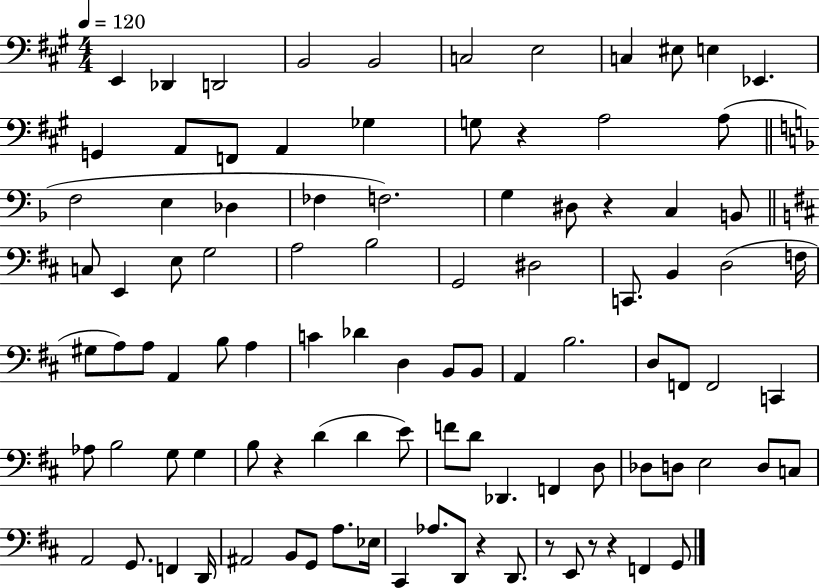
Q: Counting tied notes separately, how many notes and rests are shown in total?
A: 98